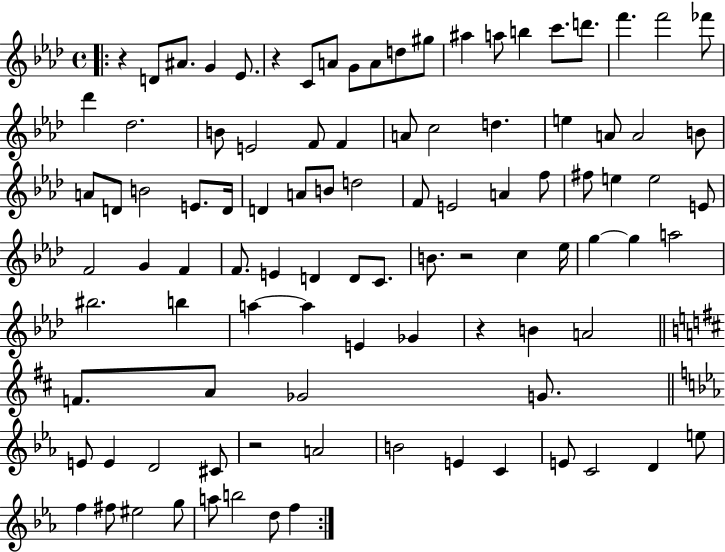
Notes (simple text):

R/q D4/e A#4/e. G4/q Eb4/e. R/q C4/e A4/e G4/e A4/e D5/e G#5/e A#5/q A5/e B5/q C6/e. D6/e. F6/q. F6/h Fb6/e Db6/q Db5/h. B4/e E4/h F4/e F4/q A4/e C5/h D5/q. E5/q A4/e A4/h B4/e A4/e D4/e B4/h E4/e. D4/s D4/q A4/e B4/e D5/h F4/e E4/h A4/q F5/e F#5/e E5/q E5/h E4/e F4/h G4/q F4/q F4/e. E4/q D4/q D4/e C4/e. B4/e. R/h C5/q Eb5/s G5/q G5/q A5/h B#5/h. B5/q A5/q A5/q E4/q Gb4/q R/q B4/q A4/h F4/e. A4/e Gb4/h G4/e. E4/e E4/q D4/h C#4/e R/h A4/h B4/h E4/q C4/q E4/e C4/h D4/q E5/e F5/q F#5/e E#5/h G5/e A5/e B5/h D5/e F5/q